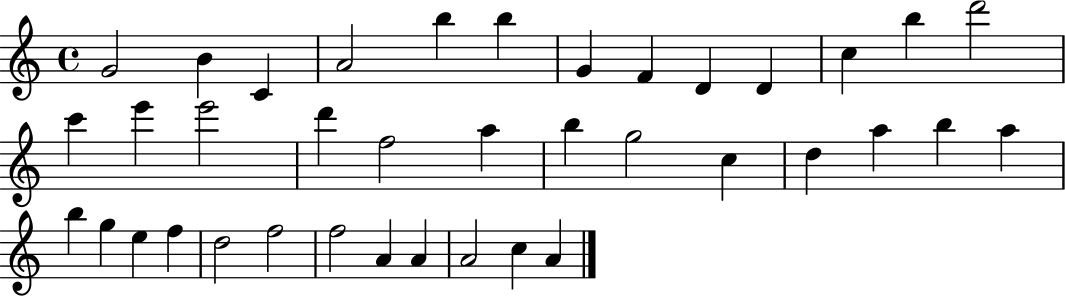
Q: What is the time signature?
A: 4/4